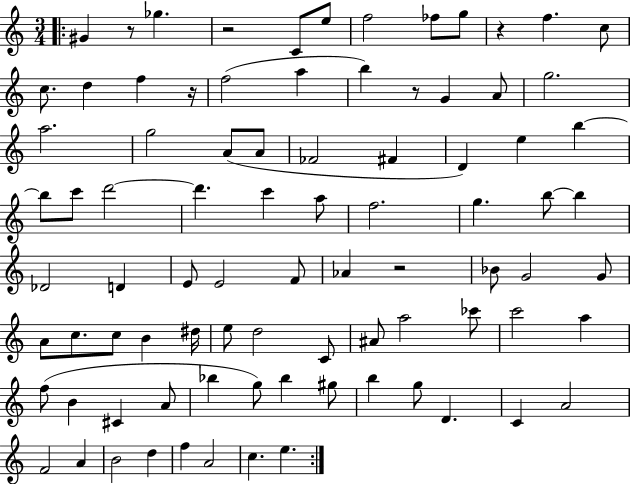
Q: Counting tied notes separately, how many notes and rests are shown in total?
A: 86